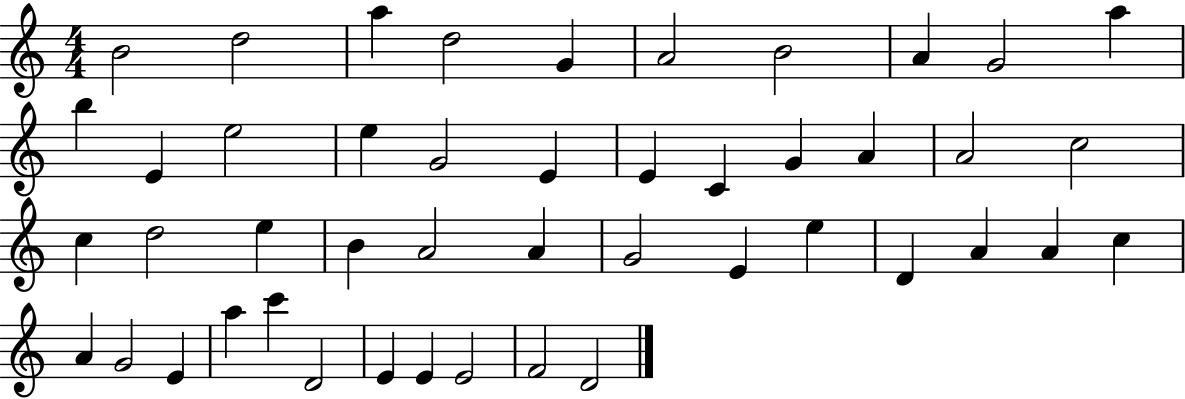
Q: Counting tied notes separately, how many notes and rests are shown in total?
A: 46